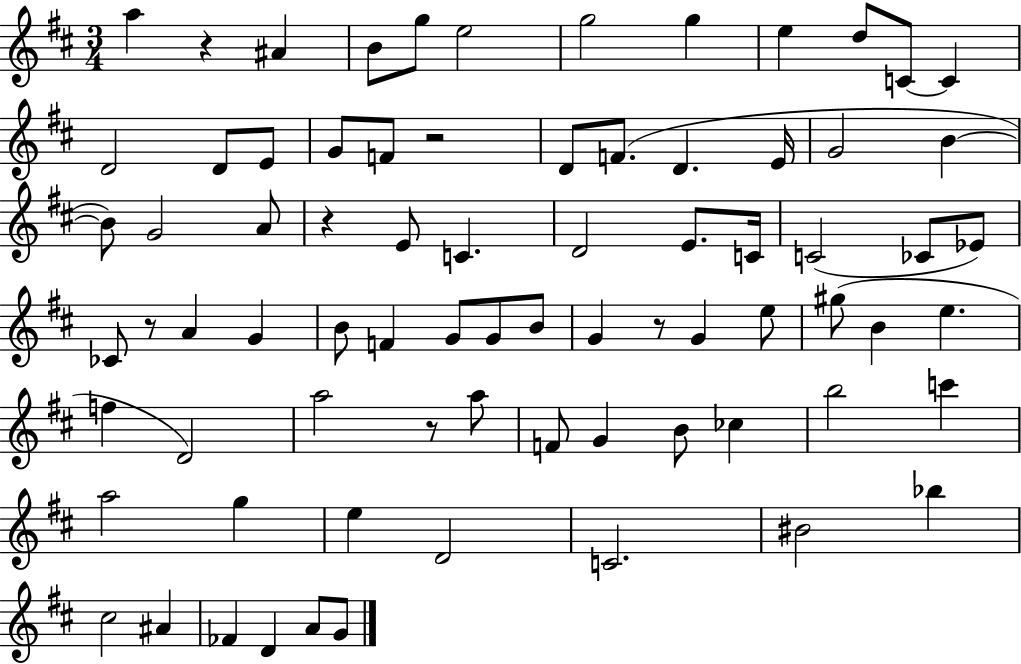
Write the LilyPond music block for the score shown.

{
  \clef treble
  \numericTimeSignature
  \time 3/4
  \key d \major
  a''4 r4 ais'4 | b'8 g''8 e''2 | g''2 g''4 | e''4 d''8 c'8~ c'4 | \break d'2 d'8 e'8 | g'8 f'8 r2 | d'8 f'8.( d'4. e'16 | g'2 b'4~ | \break b'8) g'2 a'8 | r4 e'8 c'4. | d'2 e'8. c'16 | c'2( ces'8 ees'8) | \break ces'8 r8 a'4 g'4 | b'8 f'4 g'8 g'8 b'8 | g'4 r8 g'4 e''8 | gis''8( b'4 e''4. | \break f''4 d'2) | a''2 r8 a''8 | f'8 g'4 b'8 ces''4 | b''2 c'''4 | \break a''2 g''4 | e''4 d'2 | c'2. | bis'2 bes''4 | \break cis''2 ais'4 | fes'4 d'4 a'8 g'8 | \bar "|."
}